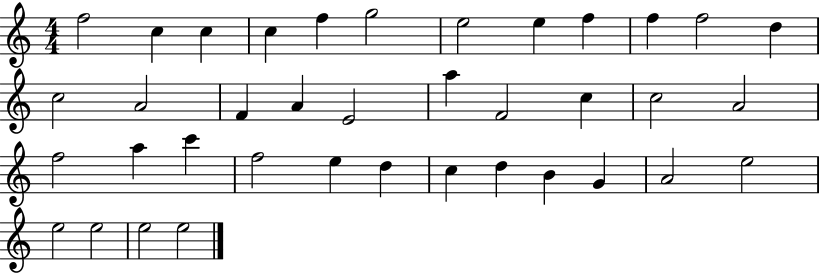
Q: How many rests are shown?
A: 0